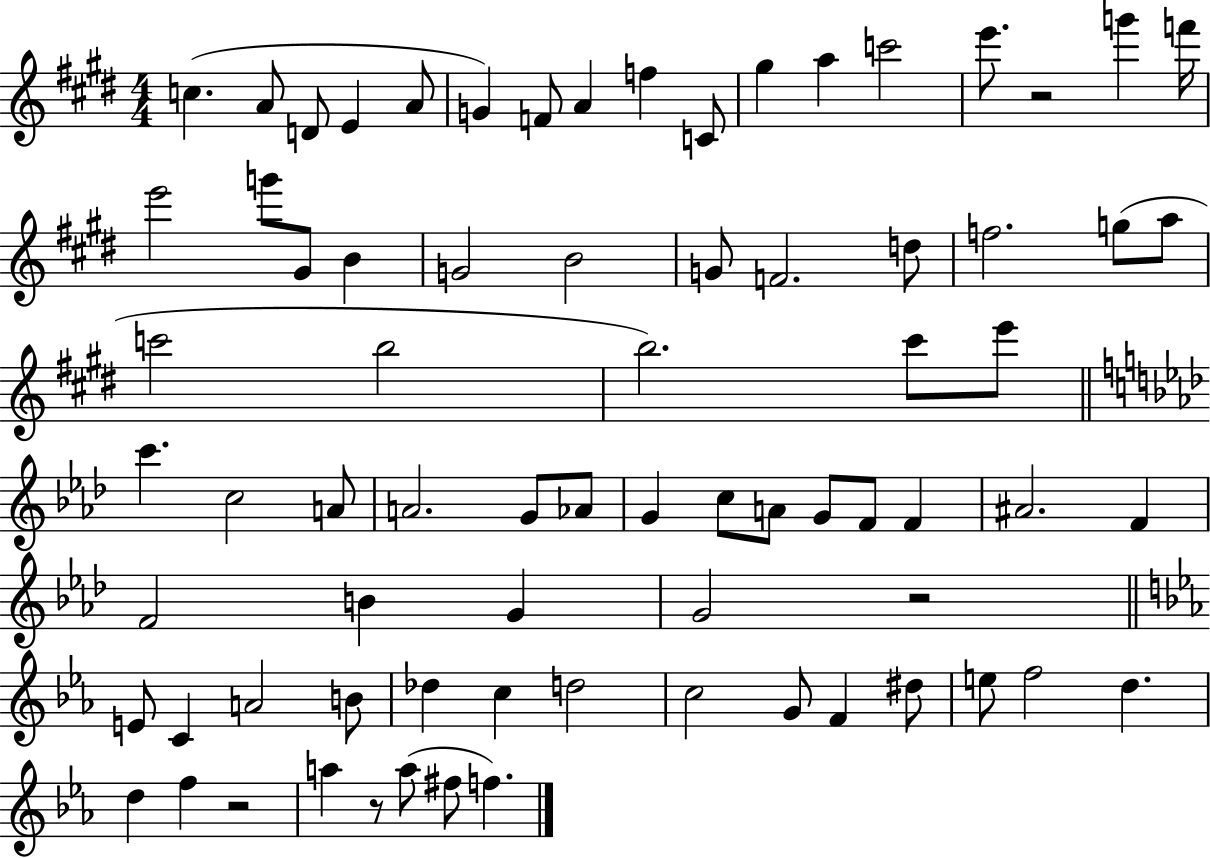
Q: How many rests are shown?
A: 4